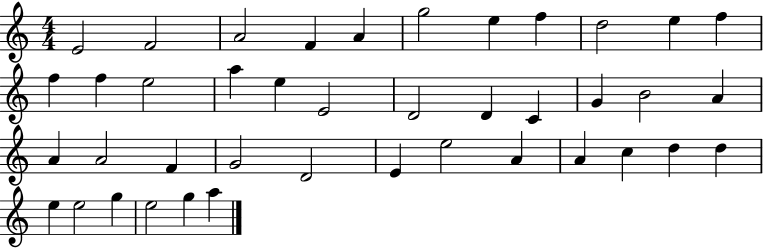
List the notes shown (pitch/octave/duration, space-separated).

E4/h F4/h A4/h F4/q A4/q G5/h E5/q F5/q D5/h E5/q F5/q F5/q F5/q E5/h A5/q E5/q E4/h D4/h D4/q C4/q G4/q B4/h A4/q A4/q A4/h F4/q G4/h D4/h E4/q E5/h A4/q A4/q C5/q D5/q D5/q E5/q E5/h G5/q E5/h G5/q A5/q